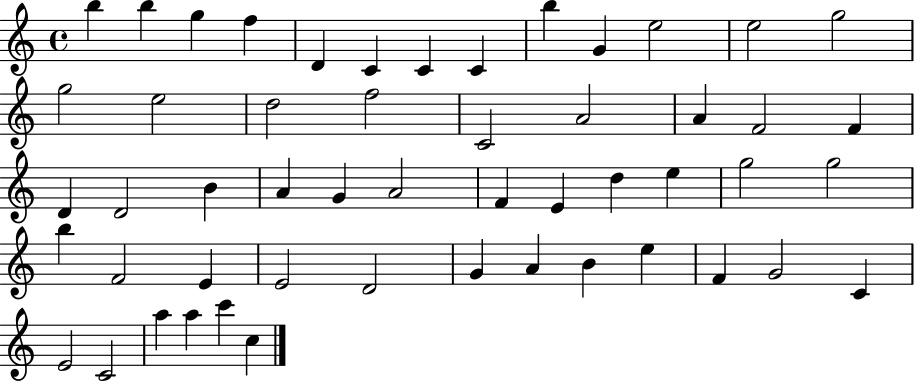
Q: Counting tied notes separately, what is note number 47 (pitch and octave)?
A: E4